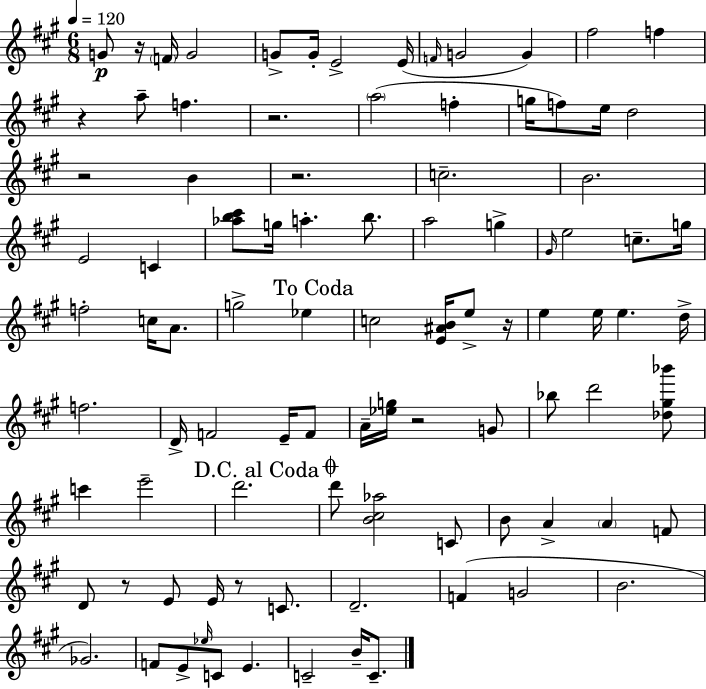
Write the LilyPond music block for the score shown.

{
  \clef treble
  \numericTimeSignature
  \time 6/8
  \key a \major
  \tempo 4 = 120
  g'8\p r16 \parenthesize f'16 g'2 | g'8-> g'16-. e'2-> e'16( | \grace { f'16 } g'2 g'4) | fis''2 f''4 | \break r4 a''8-- f''4. | r2. | \parenthesize a''2( f''4-. | g''16 f''8) e''16 d''2 | \break r2 b'4 | r2. | c''2.-- | b'2. | \break e'2 c'4 | <aes'' b'' cis'''>8 g''16 a''4.-. b''8. | a''2 g''4-> | \grace { gis'16 } e''2 c''8.-- g''16 | \break f''2-. c''16 a'8. | g''2-> ees''4 | \once \override Score.RehearsalMark.break-visibility = #begin-of-line-invisible \once \override Score.RehearsalMark.self-alignment-X = #RIGHT \mark "To Coda" c''2 <e' ais' b'>16 e''8-> r16 | e''4 e''16 e''4. d''16-> | \break f''2. | d'16-> f'2 e'16-- f'8 | a'16-- <ees'' g''>16 r2 g'8 | bes''8 d'''2 <des'' gis'' bes'''>8 | \break c'''4 e'''2-- | d'''2. | \once \override Score.RehearsalMark.break-visibility = #begin-of-line-invisible \once \override Score.RehearsalMark.self-alignment-X = #RIGHT \mark "D.C. al Coda" <>^\markup { \musicglyph "scripts.coda" } d'''8 <b' cis'' aes''>2 c'8 | b'8 a'4-> \parenthesize a'4 f'8 | \break d'8 r8 e'8 e'16 r8 c'8. | d'2.-- | f'4( g'2 | b'2. | \break ges'2.) | f'8 e'8-> \grace { ees''16 } c'8 e'4. | c'2-- b'16-- c'8.-- | \bar "|."
}